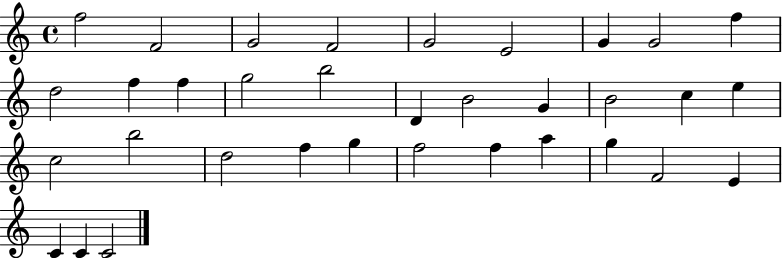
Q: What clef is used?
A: treble